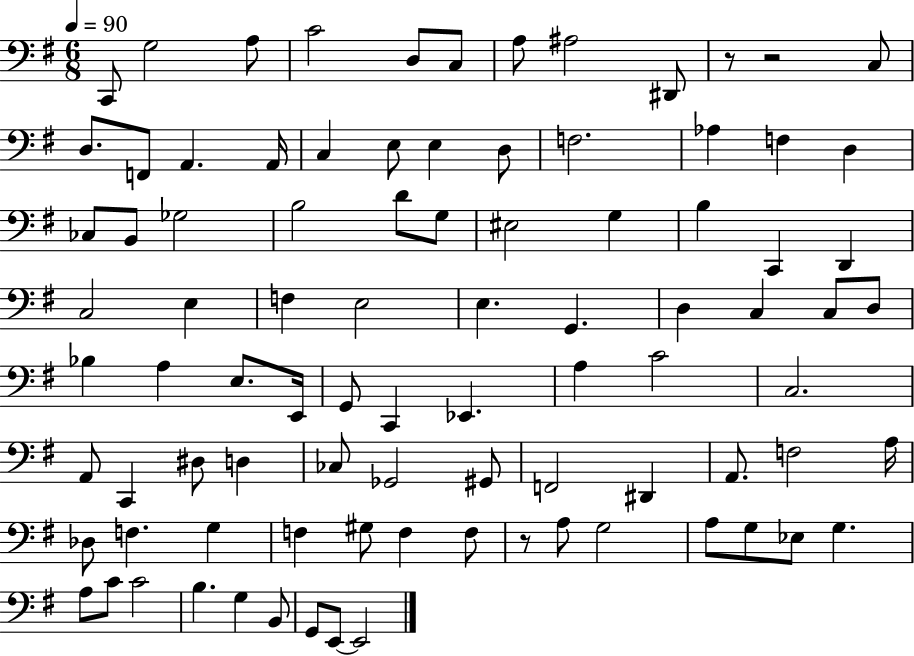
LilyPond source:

{
  \clef bass
  \numericTimeSignature
  \time 6/8
  \key g \major
  \tempo 4 = 90
  c,8 g2 a8 | c'2 d8 c8 | a8 ais2 dis,8 | r8 r2 c8 | \break d8. f,8 a,4. a,16 | c4 e8 e4 d8 | f2. | aes4 f4 d4 | \break ces8 b,8 ges2 | b2 d'8 g8 | eis2 g4 | b4 c,4 d,4 | \break c2 e4 | f4 e2 | e4. g,4. | d4 c4 c8 d8 | \break bes4 a4 e8. e,16 | g,8 c,4 ees,4. | a4 c'2 | c2. | \break a,8 c,4 dis8 d4 | ces8 ges,2 gis,8 | f,2 dis,4 | a,8. f2 a16 | \break des8 f4. g4 | f4 gis8 f4 f8 | r8 a8 g2 | a8 g8 ees8 g4. | \break a8 c'8 c'2 | b4. g4 b,8 | g,8 e,8~ e,2 | \bar "|."
}